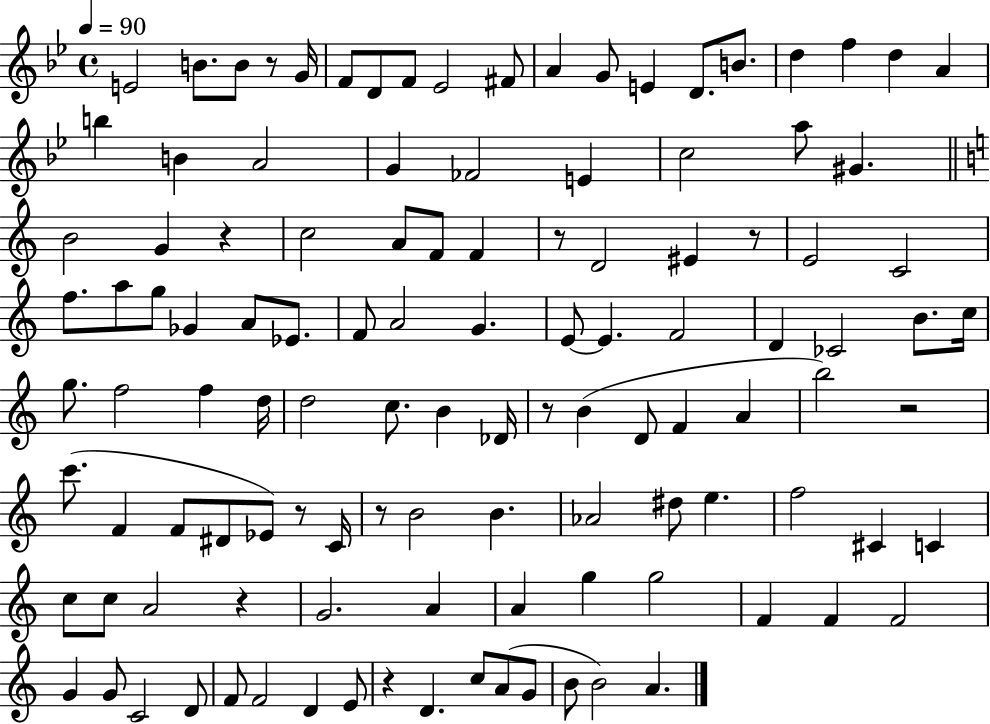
X:1
T:
M:C
L:1/8
Q:1/4=90
K:Bb
=E4 =B3/2 =B z G/2 | F D F E4 ^F | A2 G =E2 D3/2 =B3/2 | d2 f2 d2 A2 |
=b2 =B2 A4 | G2 _F4 =E2 | c4 a ^G3 ||
K:C
B4 G2 z2 | c4 A F F2 | z D4 ^E2 z | E4 C4 |
f3/2 a g _G2 A _E3/2 | F A4 G3 | E- E3 F4 | D2 _C4 B3/2 =c/2 |
g3/2 f4 f2 d/2 | d4 c3/2 B2 _D/2 | z (B2 D F2 A2 | b4) z4 |
(c'3/2 F2 F ^D _E) z C/2 | z B4 B3 | _A4 ^d e3 | f4 ^C2 =C2 |
c c A4 z2 | G6 A2 | A2 g2 g4 | F2 F2 F4 |
G2 G C4 D | F F4 D2 E | z2 D3 c (A G | B B4) A3 |]